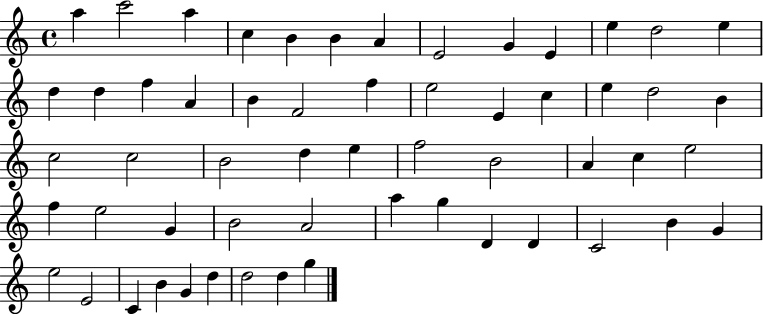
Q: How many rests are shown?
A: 0